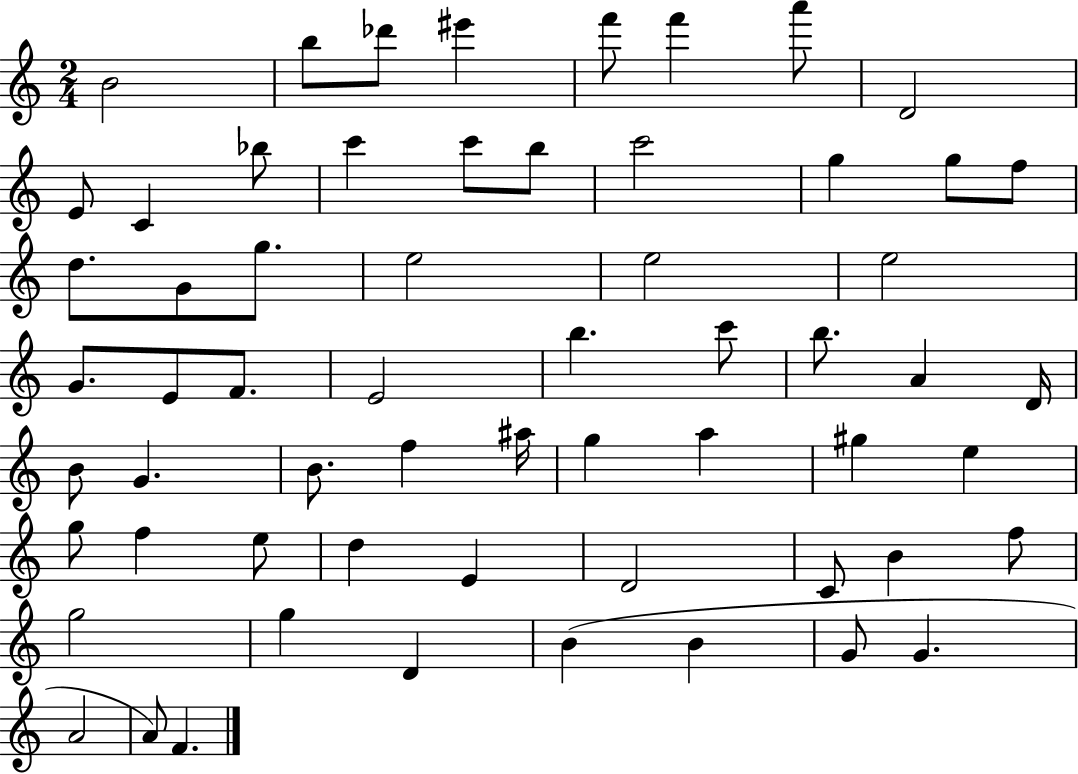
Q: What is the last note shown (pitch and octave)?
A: F4